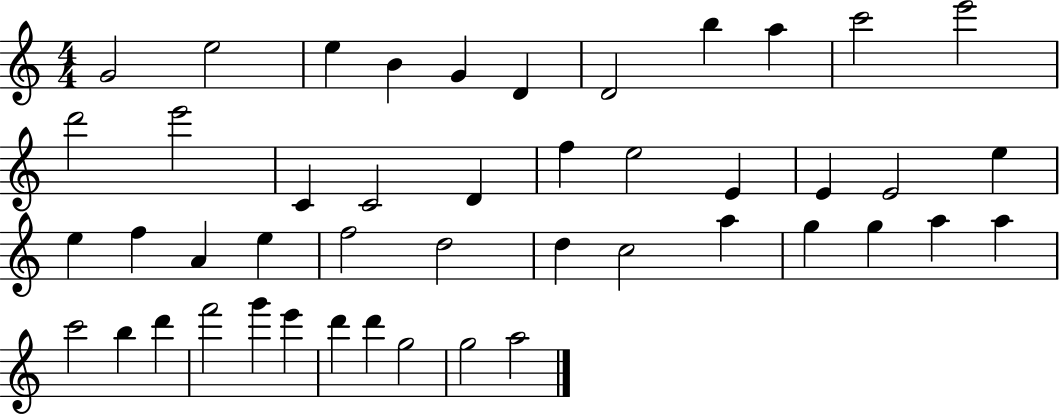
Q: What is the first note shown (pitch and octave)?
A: G4